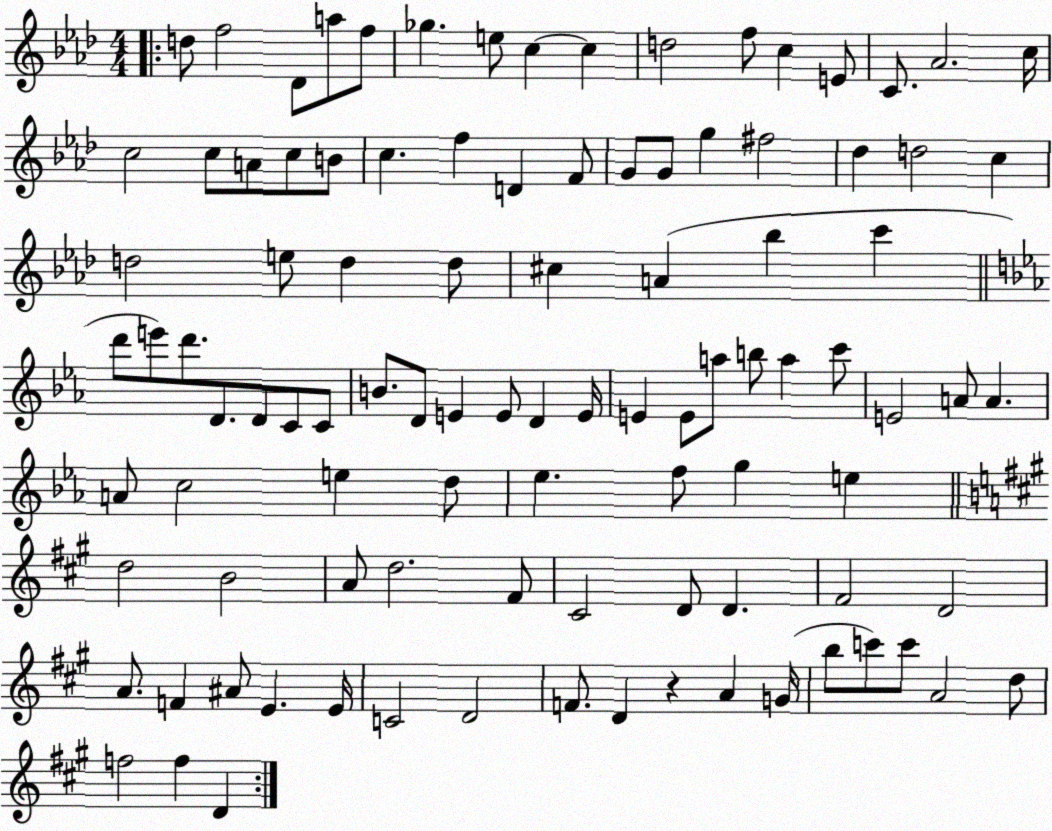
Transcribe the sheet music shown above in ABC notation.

X:1
T:
M:4/4
L:1/8
K:Ab
|: =d f4 _D =a f | _g3 =e c2- c2 | =d4 f c2 =E | C3/2 A6 c/2 |
c4 c =A c =B | c3 f2 =D2 F | G G g2 ^f4 | d2 =d4 c2 |
=d4 =e =d2 =d | ^c2 (=A2 b2 =c'2 ||
K:Cm
d' =e') d'3/2 D3/2 D C C | =B3/2 D =E2 =E D2 =E/2 | =E2 =E =a =b =a2 c' | =E4 =A =A3 |
=A c4 =e2 d | e3 f g2 =e2 ||
K:A
d4 B4 | A d6 F | C4 D D3 | F4 D4 |
A3/2 =F2 ^A E3 E/2 | =C4 D4 | =F3/2 D2 z2 A2 (=G/2 | b =c') =c' A4 d |
=f4 =f2 D2 :|